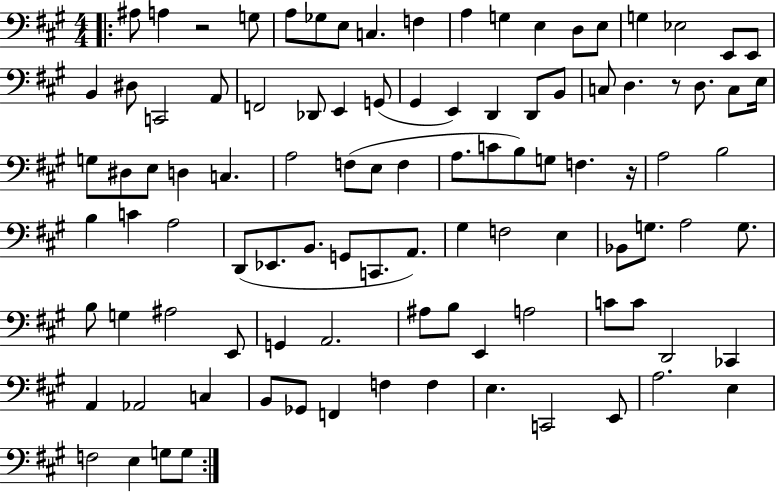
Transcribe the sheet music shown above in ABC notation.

X:1
T:
M:4/4
L:1/8
K:A clef=bass
|: ^A, =A,2 z4 =G, | A, _G, E, =C,3 =F,2 | A,2 =G,2 E,2 D, E, | =G,2 _E,4 =E,, =E,, |
B,,2 ^D, =C,,4 A,, | =F,,4 _D,, E,,2 (=G,, | G,,2 E,,2) D,,2 D,, B,, | =C, D,3 z D,3/2 =C, E,/2 |
=G, ^D, E, =D,2 =C,3 | A,4 (=F, E, =F,2 | A,3/2 =C B,) =G, =F,3 z/2 | A,4 B,4 |
B,2 =C2 A,4 | (D,, _E,,3/2 B,,3/2 =G,, =C,,3/2 A,,3/2) | G,2 =F,4 E,2 | _B,, =G,3/2 A,4 =G,3/2 |
B, =G,2 ^A,4 E,, | =G,,2 A,,6 | ^A, B, E,,2 =A,4 | =C =C D,,4 _C,,2 |
A,,2 _A,,4 =C,2 | B,, _G,, =F,,2 =F,2 =F,2 | E,3 =C,,4 E,, | A,6 E,2 |
=F,4 E,2 =G, =G, :|